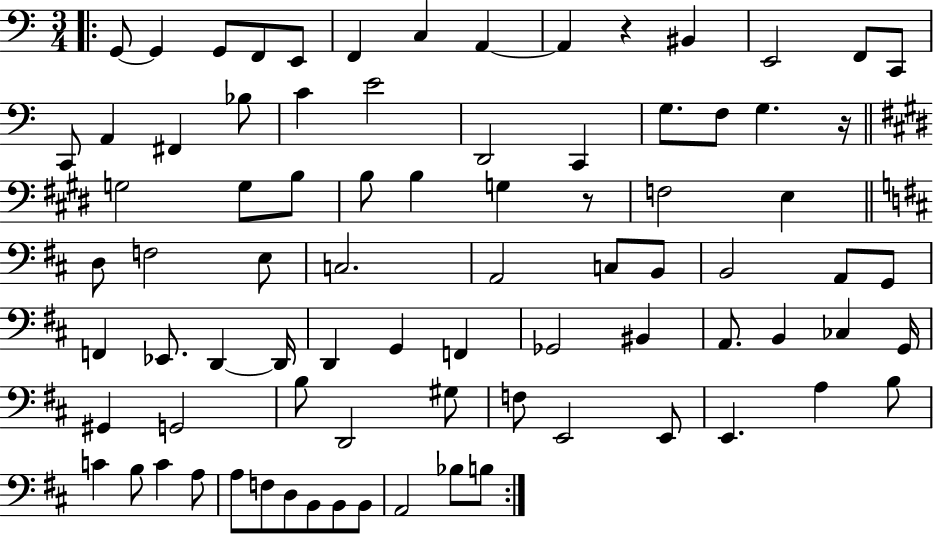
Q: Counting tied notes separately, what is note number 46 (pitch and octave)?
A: D2